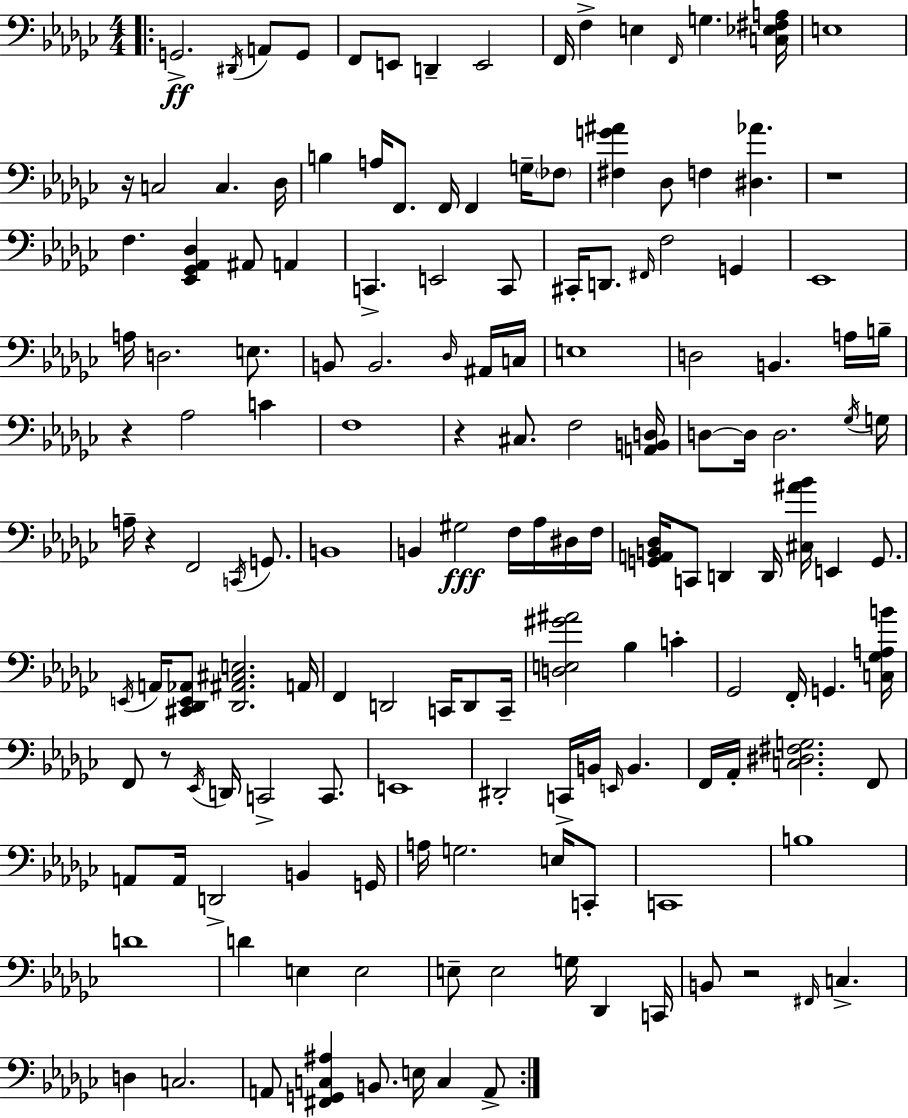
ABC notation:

X:1
T:
M:4/4
L:1/8
K:Ebm clef=bass
|: !ff!!accent!=G,,6 {/^D,,/2} =A,, =G,, | F,, =E,, !tenuto!=D,,2 =E,,4 | F,,/2 !accent!F,2 =E,2 {F,,/2} =G,3 [=C,_E,^F,=A,]/2 | =E,8 |
z/2 =C,4 =C,3 D,/2 | =B,2 =A,/2 F,,3/2 F,,/2 F,,2 !tenuto!=G,/2 _F, | [^F,=G^A]2 D, =F,2 [^D,_A]3 | z8 |
F,3 [E,,G,,A,,D,]2 ^A,, =A,,2 | !accent!=C,,3 =E,,4 =C,, | .^C,,/2 =D,,3/2 {^F,,/2} =F,4 =G,,2 | E,,8 |
=A,/2 =D,6 =E,3/2 | =B,, =B,,6 {D,/2} ^A,,/2 =C,/2 | =E,8 | =D,4 =B,,3 =A,/2 !tenuto!=B,/2 |
z2 A,4 =C2 | F,8 | z2 ^C,3/2 F,4 [=A,,=B,,=D,]/2 | =D,- =D,/2 =D,6 {/G,/2} =G,/2 |
!tenuto!=A,/2 z2 F,,4 {/=C,,/2} =G,,3/2 | =B,,8 | =B,,2 !fff!^G,4 F,/2 A,/2 ^D,/2 F,/2 | [=G,,=A,,=B,,D,]/2 =C,, =D,,2 =D,,/2 [^C,^A_B]/2 =E,,2 =G,,3/2 |
{/=E,,/2} =A,,/2 [^C,,D,,=E,,_A,,] [D,,^A,,^C,=E,]6 =A,,/2 | F,,2 =D,,4 =C,,/2 =D,, !tenuto!=C,,/2 | [=D,=E,^G^A]4 B,2 .=C2 | G,,4 .F,,/2 =G,,3 [=C,_G,=A,=B]/2 |
F,, z {/E,,/2} =D,,/2 !accent!=C,,4 =C,,3/2 | =E,,8 | .^D,,4 !accent!=C,,/2 =B,,/2 {=E,,/2} =B,,3 | F,,/2 .A,,/2 [=C,^D,^F,=G,]6 =F,, |
=A,, =A,,/2 !accent!=D,,4 =B,,2 =G,,/2 | =A,/2 =G,6 =E,/2 .=C,, | =C,,8 | =B,8 |
=D8 | =D2 =E,2 =E,4 | !tenuto!=E, =E,4 =G,/2 D,,2 =C,,/2 | =B,, z4 {^F,,/2} !accent!=C,3 |
=D,2 =C,6 | =A,, [^F,,=G,,=C,^A,]2 =B,,3/2 =E,/2 =C,2 !accent!=A,, :|